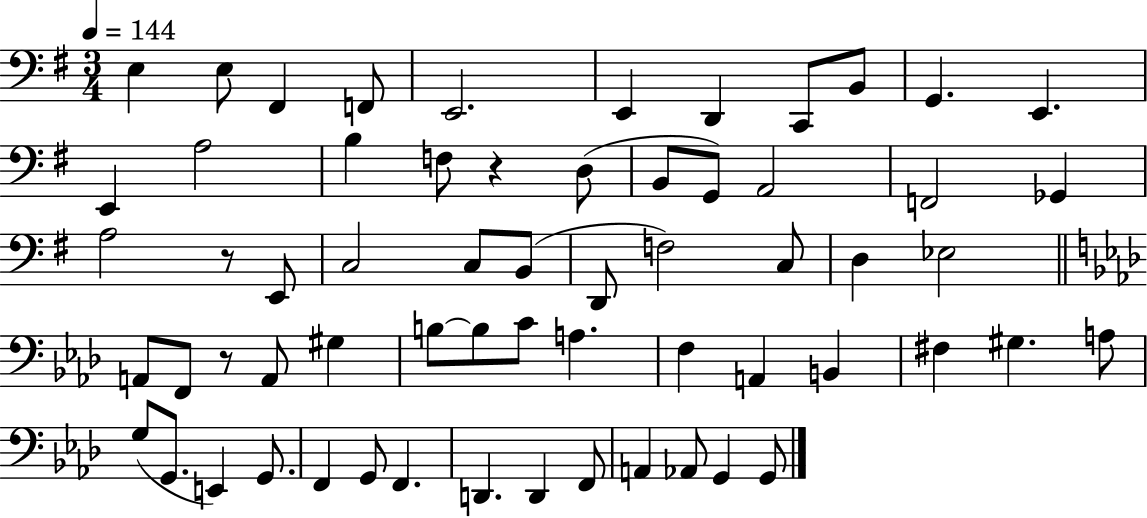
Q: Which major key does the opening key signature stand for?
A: G major